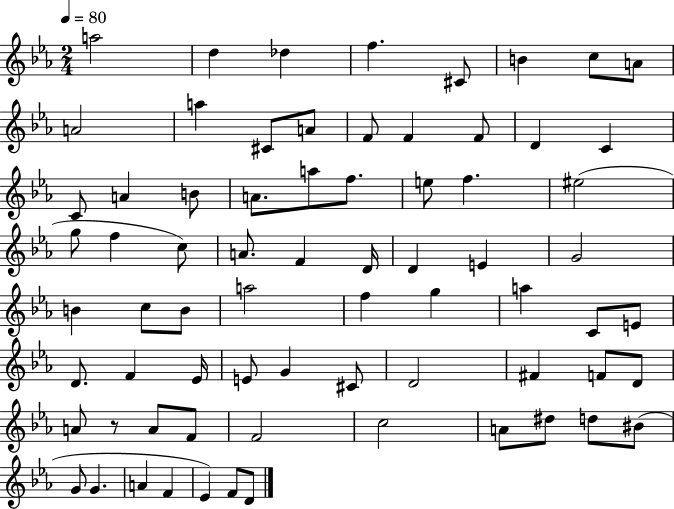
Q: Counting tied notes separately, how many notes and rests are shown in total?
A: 71